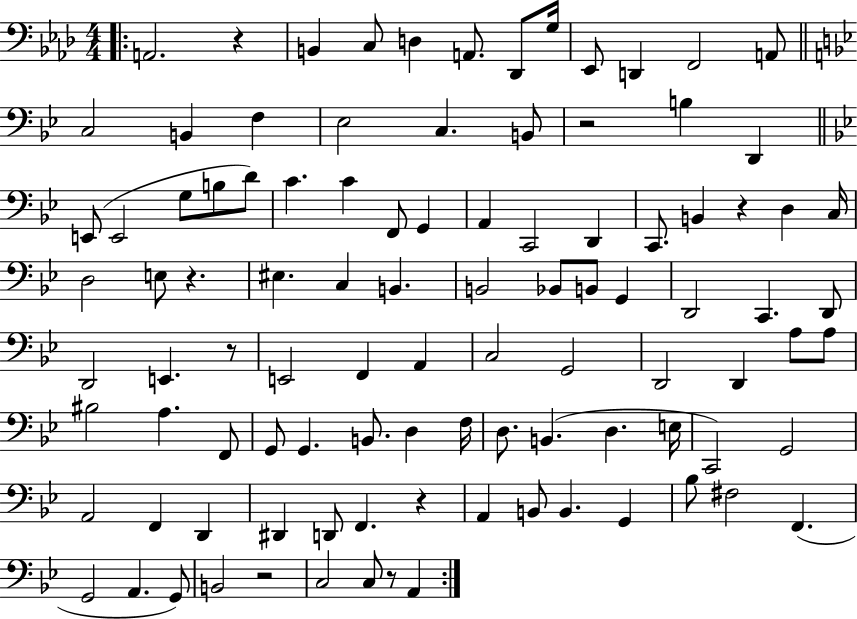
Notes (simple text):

A2/h. R/q B2/q C3/e D3/q A2/e. Db2/e G3/s Eb2/e D2/q F2/h A2/e C3/h B2/q F3/q Eb3/h C3/q. B2/e R/h B3/q D2/q E2/e E2/h G3/e B3/e D4/e C4/q. C4/q F2/e G2/q A2/q C2/h D2/q C2/e. B2/q R/q D3/q C3/s D3/h E3/e R/q. E#3/q. C3/q B2/q. B2/h Bb2/e B2/e G2/q D2/h C2/q. D2/e D2/h E2/q. R/e E2/h F2/q A2/q C3/h G2/h D2/h D2/q A3/e A3/e B#3/h A3/q. F2/e G2/e G2/q. B2/e. D3/q F3/s D3/e. B2/q. D3/q. E3/s C2/h G2/h A2/h F2/q D2/q D#2/q D2/e F2/q. R/q A2/q B2/e B2/q. G2/q Bb3/e F#3/h F2/q. G2/h A2/q. G2/e B2/h R/h C3/h C3/e R/e A2/q